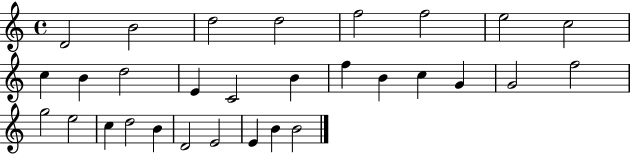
D4/h B4/h D5/h D5/h F5/h F5/h E5/h C5/h C5/q B4/q D5/h E4/q C4/h B4/q F5/q B4/q C5/q G4/q G4/h F5/h G5/h E5/h C5/q D5/h B4/q D4/h E4/h E4/q B4/q B4/h